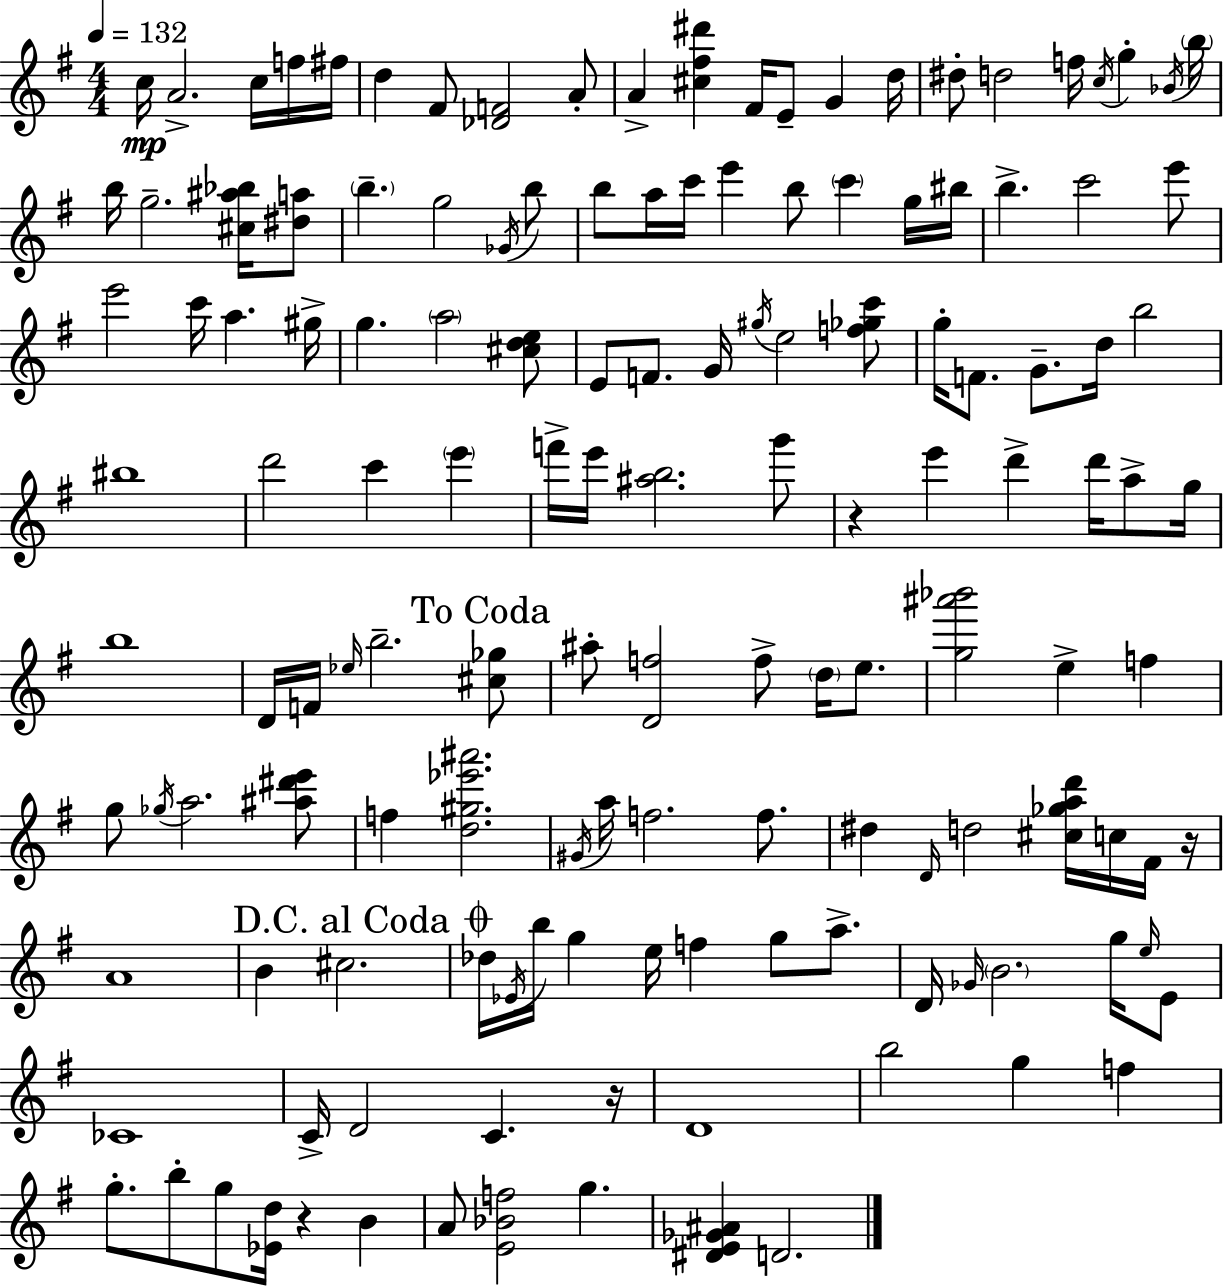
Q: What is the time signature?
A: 4/4